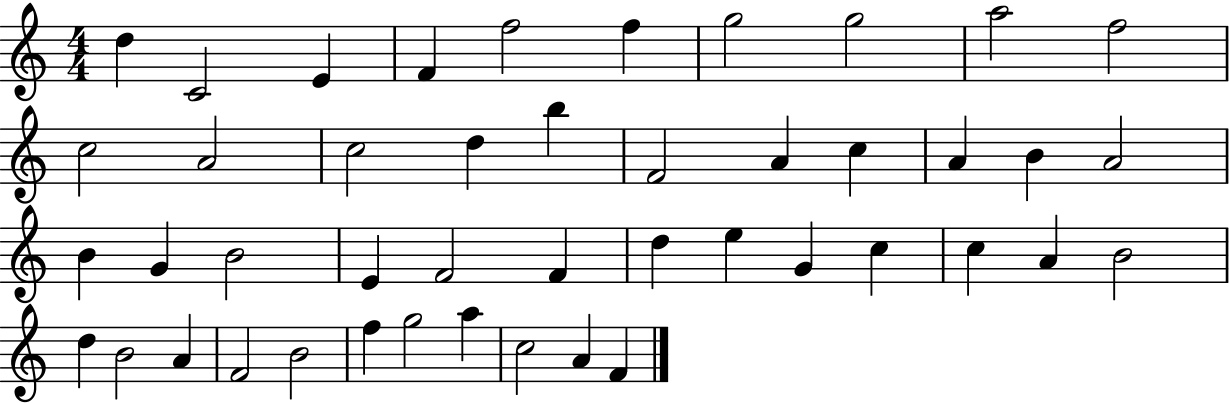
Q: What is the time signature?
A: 4/4